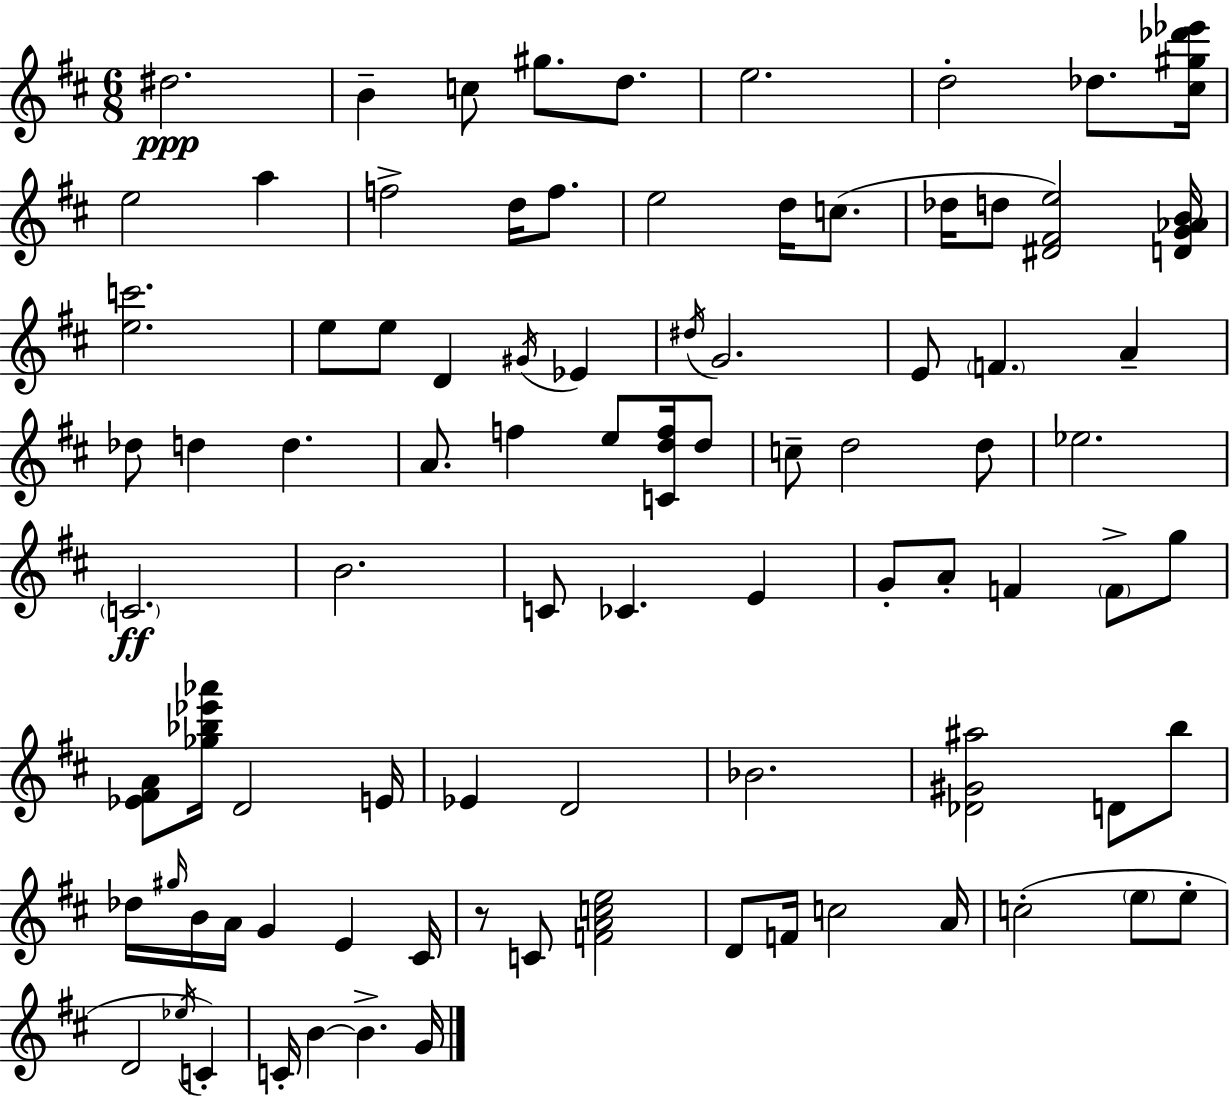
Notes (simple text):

D#5/h. B4/q C5/e G#5/e. D5/e. E5/h. D5/h Db5/e. [C#5,G#5,Db6,Eb6]/s E5/h A5/q F5/h D5/s F5/e. E5/h D5/s C5/e. Db5/s D5/e [D#4,F#4,E5]/h [D4,G4,Ab4,B4]/s [E5,C6]/h. E5/e E5/e D4/q {G#4/s} Eb4/q {D#5/s} G4/h. E4/e F4/q. A4/q Db5/e D5/q D5/q. A4/e. F5/q E5/e [C4,D5,F5]/s D5/e C5/e D5/h D5/e Eb5/h. C4/h. B4/h. C4/e Cb4/q. E4/q G4/e A4/e F4/q F4/e G5/e [Eb4,F#4,A4]/e [Gb5,Bb5,Eb6,Ab6]/s D4/h E4/s Eb4/q D4/h Bb4/h. [Db4,G#4,A#5]/h D4/e B5/e Db5/s {G#5/s} B4/s A4/s G4/q E4/q C#4/s R/e C4/e [F4,A4,C5,E5]/h D4/e F4/s C5/h A4/s C5/h E5/e E5/e D4/h {Eb5/s} C4/q C4/s B4/q B4/q. G4/s